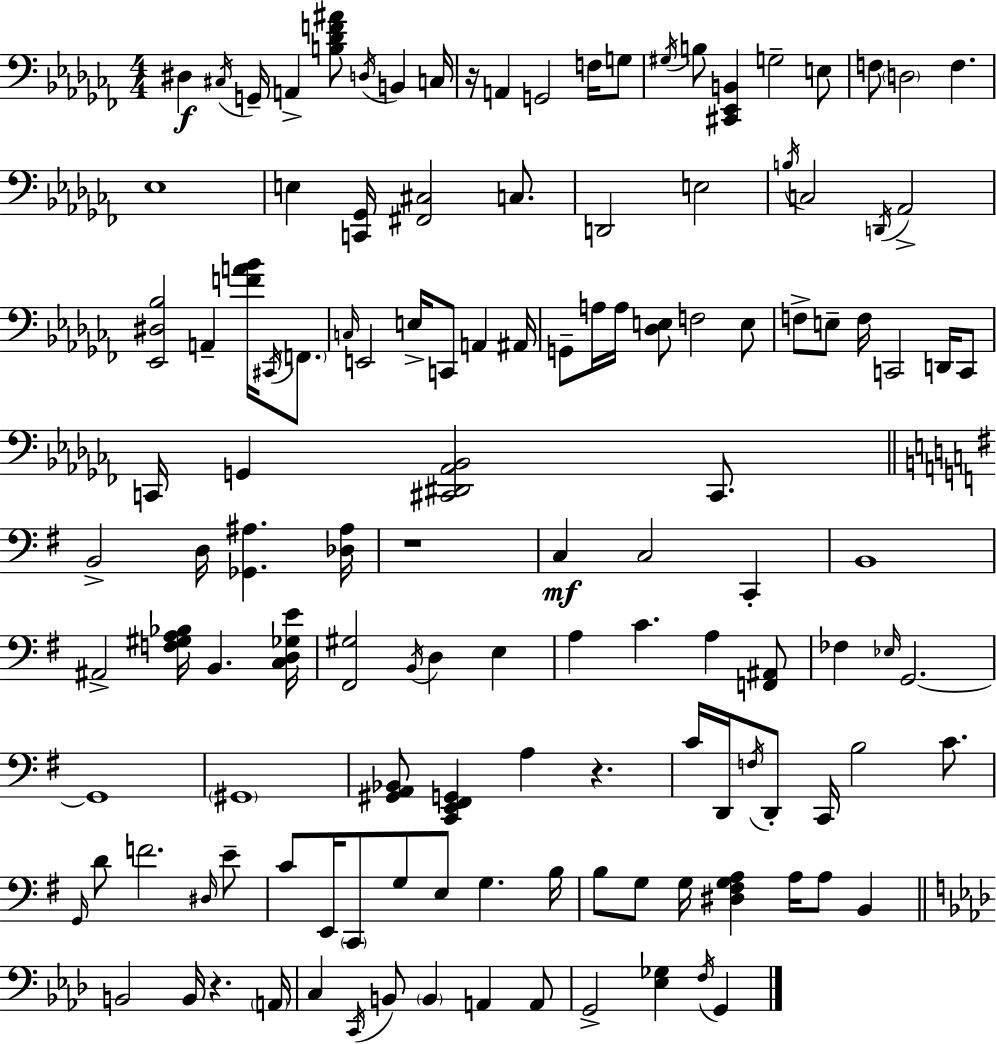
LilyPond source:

{
  \clef bass
  \numericTimeSignature
  \time 4/4
  \key aes \minor
  dis4\f \acciaccatura { cis16 } g,16-- a,4-> <b des' f' ais'>8 \acciaccatura { d16 } b,4 c16 | r16 a,4 g,2 f16 g8 | \acciaccatura { gis16 } b8 <cis, ees, b,>4 g2-- e8 | f8 \parenthesize d2 f4. | \break ees1 | e4 <c, ges,>16 <fis, cis>2 c8. | d,2 e2 | \acciaccatura { b16 } c2 \acciaccatura { d,16 } aes,2-> | \break <ees, dis bes>2 a,4-- <f' a' bes'>16 \acciaccatura { cis,16 } \parenthesize f,8. | \grace { c16 } e,2 e16-> c,8 a,4 ais,16 | g,8-- a16 a16 <des e>8 f2 e8 | f8-> e8-- f16 c,2 d,16 c,8 | \break c,16 g,4 <cis, dis, aes, bes,>2 cis,8. | \bar "||" \break \key g \major b,2-> d16 <ges, ais>4. <des ais>16 | r1 | c4\mf c2 c,4-. | b,1 | \break ais,2-> <f gis a bes>16 b,4. <c d ges e'>16 | <fis, gis>2 \acciaccatura { b,16 } d4 e4 | a4 c'4. a4 <f, ais,>8 | fes4 \grace { ees16 } g,2.~ | \break g,1 | \parenthesize gis,1 | <gis, a, bes,>8 <c, e, fis, g,>4 a4 r4. | c'16 d,16 \acciaccatura { f16 } d,8-. c,16 b2 c'8. | \break \grace { g,16 } d'8 f'2. \grace { dis16 } e'8-- | c'8 e,16 \parenthesize c,8 g8 e8 g4. b16 | b8 g8 g16 <dis fis g a>4 a16 a8 b,4 | \bar "||" \break \key aes \major b,2 b,16 r4. \parenthesize a,16 | c4 \acciaccatura { c,16 } b,8 \parenthesize b,4 a,4 a,8 | g,2-> <ees ges>4 \acciaccatura { f16 } g,4 | \bar "|."
}